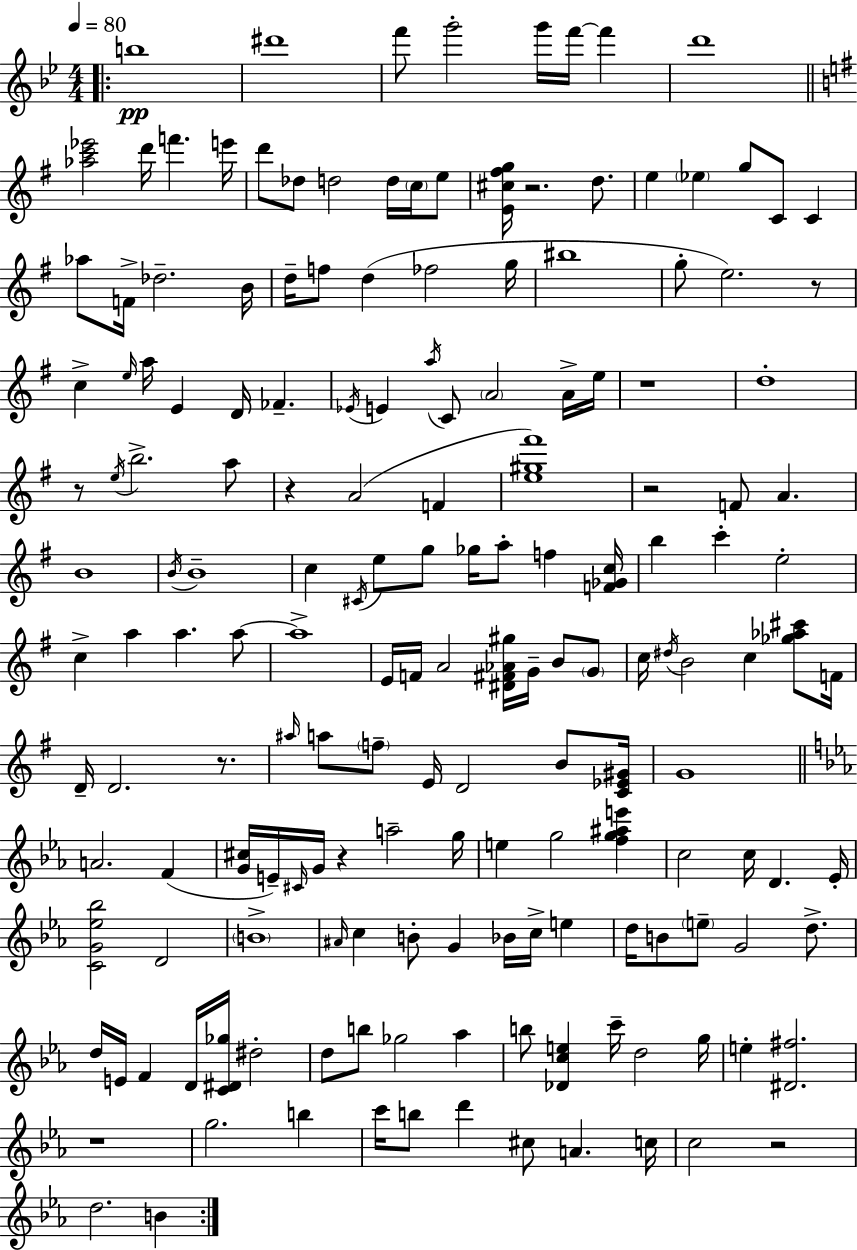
{
  \clef treble
  \numericTimeSignature
  \time 4/4
  \key bes \major
  \tempo 4 = 80
  \repeat volta 2 { \bar ".|:" b''1\pp | dis'''1 | f'''8 g'''2-. g'''16 f'''16~ f'''4 | d'''1 | \break \bar "||" \break \key g \major <aes'' c''' ees'''>2 d'''16 f'''4. e'''16 | d'''8 des''8 d''2 d''16 \parenthesize c''16 e''8 | <e' cis'' fis'' g''>16 r2. d''8. | e''4 \parenthesize ees''4 g''8 c'8 c'4 | \break aes''8 f'16-> des''2.-- b'16 | d''16-- f''8 d''4( fes''2 g''16 | bis''1 | g''8-. e''2.) r8 | \break c''4-> \grace { e''16 } a''16 e'4 d'16 fes'4.-- | \acciaccatura { ees'16 } e'4 \acciaccatura { a''16 } c'8 \parenthesize a'2 a'16-> e''16 | r1 | d''1-. | \break r8 \acciaccatura { e''16 } b''2.-> a''8 | r4 a'2( f'4 | <e'' gis'' fis'''>1) | r2 f'8 a'4. | \break b'1 | \acciaccatura { b'16 } b'1-- | c''4 \acciaccatura { cis'16 } e''8 g''8 ges''16 a''8-. f''4 <f' ges' c''>16 | b''4 c'''4-. e''2-. | \break c''4-> a''4 a''4. a''8~ | a''1-> | e'16 f'16 a'2 <dis' fis' aes' gis''>16 g'16-- b'8 \parenthesize g'8 | c''16 \acciaccatura { dis''16 } b'2 c''4 <ges'' aes'' cis'''>8 f'16 | \break d'16-- d'2. r8. | \grace { ais''16 } a''8 \parenthesize f''8-- e'16 d'2 b'8 <c' ees' gis'>16 | g'1 | \bar "||" \break \key c \minor a'2. f'4( | <g' cis''>16 e'16--) \grace { cis'16 } g'16 r4 a''2-- g''16 | e''4 g''2 <f'' g'' ais'' e'''>4 | c''2 c''16 d'4. ees'16-. | \break <c' g' ees'' bes''>2 d'2 | \parenthesize b'1-> | \grace { ais'16 } c''4 b'8-. g'4 bes'16 c''16-> e''4 | d''16 b'8 \parenthesize e''8-- g'2 d''8.-> | \break d''16 e'16 f'4 d'16 <c' dis' ges''>16 dis''2-. | d''8 b''8 ges''2 aes''4 | b''8 <des' c'' e''>4 c'''16-- d''2 g''16 | e''4-. <dis' fis''>2. | \break r1 | g''2. b''4 | c'''16 b''8 d'''4 cis''8 a'4. c''16 | c''2 r2 | \break d''2. b'4 | }
}